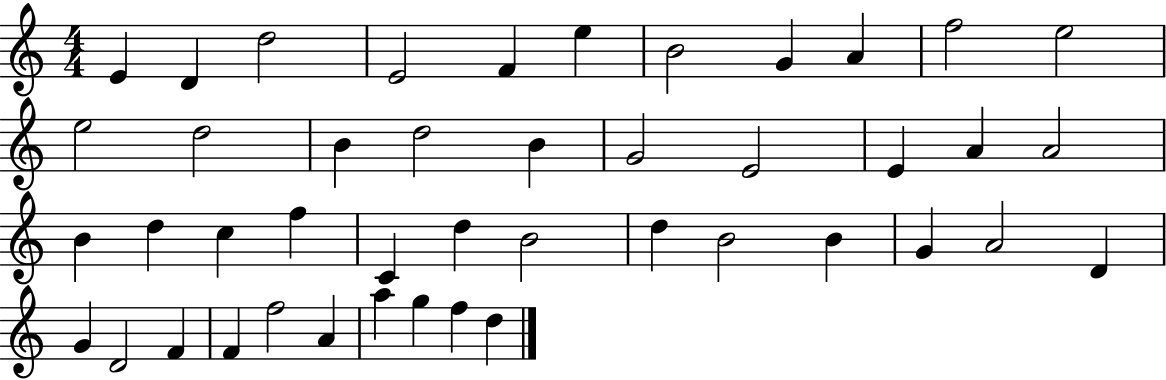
E4/q D4/q D5/h E4/h F4/q E5/q B4/h G4/q A4/q F5/h E5/h E5/h D5/h B4/q D5/h B4/q G4/h E4/h E4/q A4/q A4/h B4/q D5/q C5/q F5/q C4/q D5/q B4/h D5/q B4/h B4/q G4/q A4/h D4/q G4/q D4/h F4/q F4/q F5/h A4/q A5/q G5/q F5/q D5/q